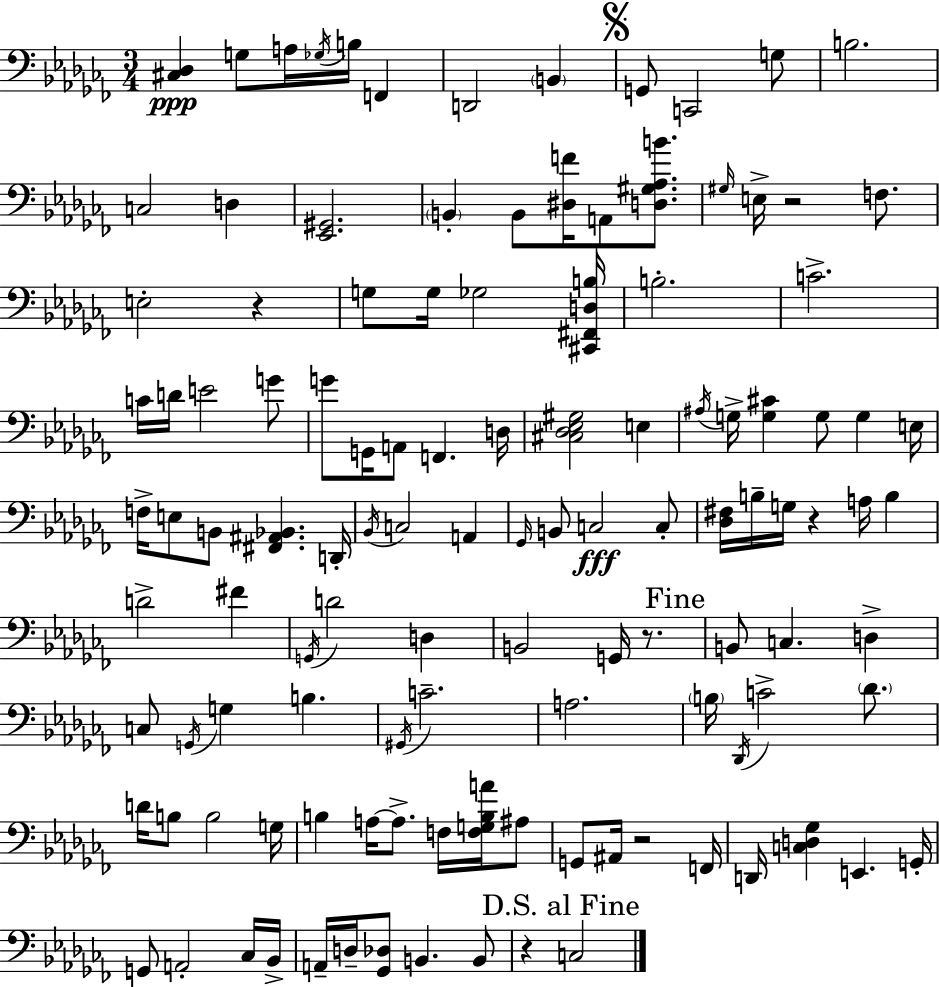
[C#3,Db3]/q G3/e A3/s {Gb3/s} B3/s F2/q D2/h B2/q G2/e C2/h G3/e B3/h. C3/h D3/q [Eb2,G#2]/h. B2/q B2/e [D#3,F4]/s A2/e [D3,G#3,Ab3,B4]/e. {G#3/s} E3/s R/h F3/e. E3/h R/q G3/e G3/s Gb3/h [C#2,F#2,D3,B3]/s B3/h. C4/h. C4/s D4/s E4/h G4/e G4/e G2/s A2/e F2/q. D3/s [C#3,Db3,Eb3,G#3]/h E3/q {A#3/s} G3/s [G3,C#4]/q G3/e G3/q E3/s F3/s E3/e B2/e [F#2,A#2,Bb2]/q. D2/s {Bb2/s} C3/h A2/q {Gb2/s} B2/e C3/h C3/e [Db3,F#3]/s B3/s G3/s R/q A3/s B3/q D4/h F#4/q {G2/s} D4/h D3/q B2/h G2/s R/e. B2/e C3/q. D3/q C3/e {G2/s} G3/q B3/q. {G#2/s} C4/h. A3/h. B3/s {Db2/s} C4/h Db4/e. D4/s B3/e B3/h G3/s B3/q A3/s A3/e. F3/s [F3,G3,B3,A4]/s A#3/e G2/e A#2/s R/h F2/s D2/s [C3,D3,Gb3]/q E2/q. G2/s G2/e A2/h Cb3/s Bb2/s A2/s D3/s [Gb2,Db3]/e B2/q. B2/e R/q C3/h